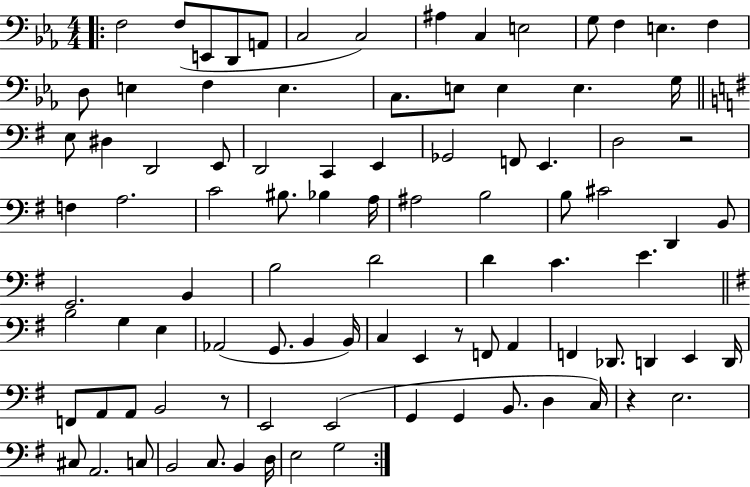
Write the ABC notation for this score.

X:1
T:
M:4/4
L:1/8
K:Eb clef=bass
|: F,4 (F, =E,, D,, =A,, | C,4 C,4) | ^A,2 C,2 =E,4 | G, F,2 =E,3 F,2 |
D, =E,2 F,2 =E,3 | C,3/2 =E, =E,2 =E,3 G,/2 ||
K:G clef=bass
E, ^D,2 =D,,4 E,, | D,,4 C,,2 E,,2 | _G,,4 =F,, E,,3 | D,4 z4 |
=F,2 A,6 | C4 ^B,3/2 _B,2 A,/2 | ^A,4 B,4 | B, ^C4 D,,2 B,, |
G,,6 B,,2 | B,4 D4 | D2 C3 E3 ||
K:G clef=bass
B,4 G,2 E,2 | (_A,,4 G,,3/2 B,,2 B,,/2) | C,2 E,,2 z =F,, A,,2 | =F,,2 _D,,3/2 =D,,2 E,,2 =D,,/2 |
=F,, A,, A,, B,,4 z | E,,4 (E,,4 | G,,2 G,,2 B,,3/2 D,2 C,/2) | z2 E,6 |
^C, A,,6 =C, | B,,4 C,3/2 B,,2 D,/2 | E,4 G,4 :|